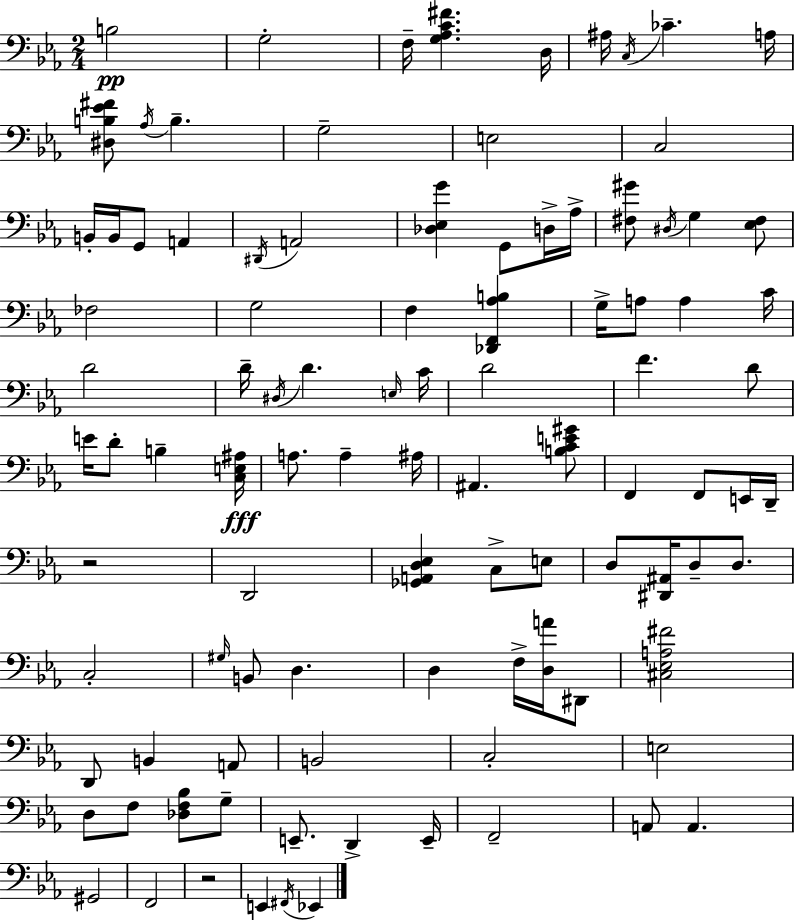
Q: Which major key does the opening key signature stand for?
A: Eb major